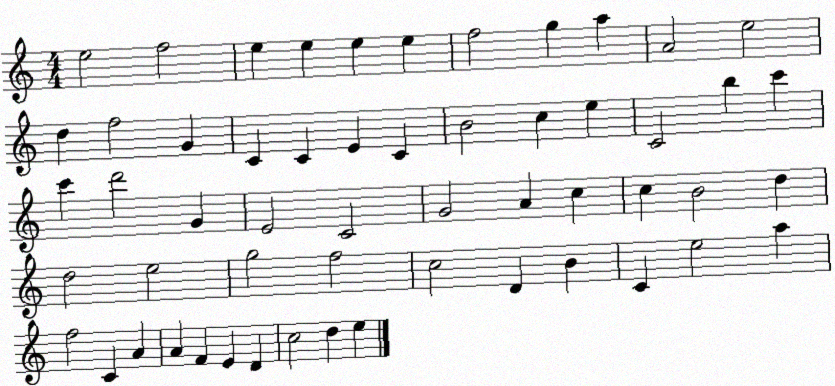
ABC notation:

X:1
T:
M:4/4
L:1/8
K:C
e4 f4 | e2 e2 e2 e2 | f4 g2 a2 | A4 e4 |
d2 f4 G2 | C2 C2 E2 C2 | B4 c2 e2 | C4 b2 c'2 |
c'2 d'4 G2 | E4 C4 | G4 A2 c2 | c2 B4 d2 |
d4 e4 | g4 f4 | c4 D2 B2 | C2 e4 a2 |
f4 C2 A2 | A2 F2 E2 D2 | c4 d2 e2 |]